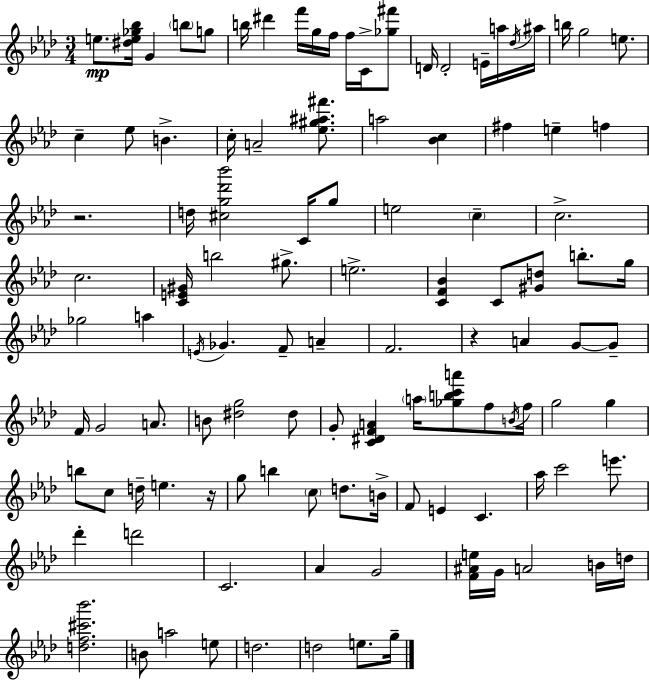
X:1
T:
M:3/4
L:1/8
K:Ab
!mp!=e3/2 [^d=e_gb]/2 =G2 =b =g | =b/2 ^d'2 f'/2 g/2 f/2 f/2 !accent!C/2 [_g^f'] | =D/2 .=D4 !tenuto!=E/2 =a/2 {/_d/2} ^a/2 | =b/2 g4 =e3/2 |
!tenuto!c2 e !accent!=B3 | .c/2 !tenuto!=A4 [e^g^a^f']3/2 | =a4 [Bc]2 | ^f2 !tenuto!=e2 =f2 |
z6 | =d/2 [^cg_d'b']4 =C/2 g | =e4 !tenuto!c2 | !accent!c6 |
c6 | [C=E^G]/2 =b4 !accent!^g3/2 | !accent!=e6 | [CFB]2 C [^G=d] .=b3/2 =g/2 |
_g4 =a2 | {/=E/2} _G3 !tenuto!F !tenuto!=A2 | F6 | z2 =A2 G- !tenuto!G |
F/2 G4 =A3/2 | =B [^dg]4 ^d | .G [C^DF=A]2 =a/2 [_g=bc'=a'] f {/=B/2} f/2 | g4 g2 |
=b c !tenuto!=d/2 =e3 z/2 | g =b2 c =d3/2 !accent!=B/2 | F =E2 C3 | a/2 c'4 =e'3/2 |
.d'2 =d'4 | C6 | A2 G4 | [F^A=e]/2 G/2 =A4 =B/2 =d/2 |
[=df^c'b']6 | =B =a4 =e | =d6 | =d4 =e3/2 !tenuto!g/2 |]